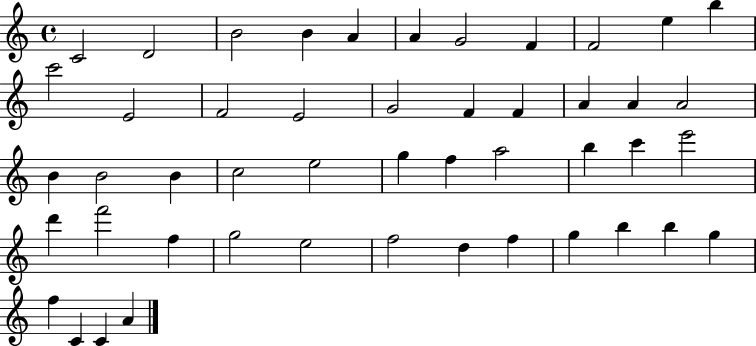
{
  \clef treble
  \time 4/4
  \defaultTimeSignature
  \key c \major
  c'2 d'2 | b'2 b'4 a'4 | a'4 g'2 f'4 | f'2 e''4 b''4 | \break c'''2 e'2 | f'2 e'2 | g'2 f'4 f'4 | a'4 a'4 a'2 | \break b'4 b'2 b'4 | c''2 e''2 | g''4 f''4 a''2 | b''4 c'''4 e'''2 | \break d'''4 f'''2 f''4 | g''2 e''2 | f''2 d''4 f''4 | g''4 b''4 b''4 g''4 | \break f''4 c'4 c'4 a'4 | \bar "|."
}